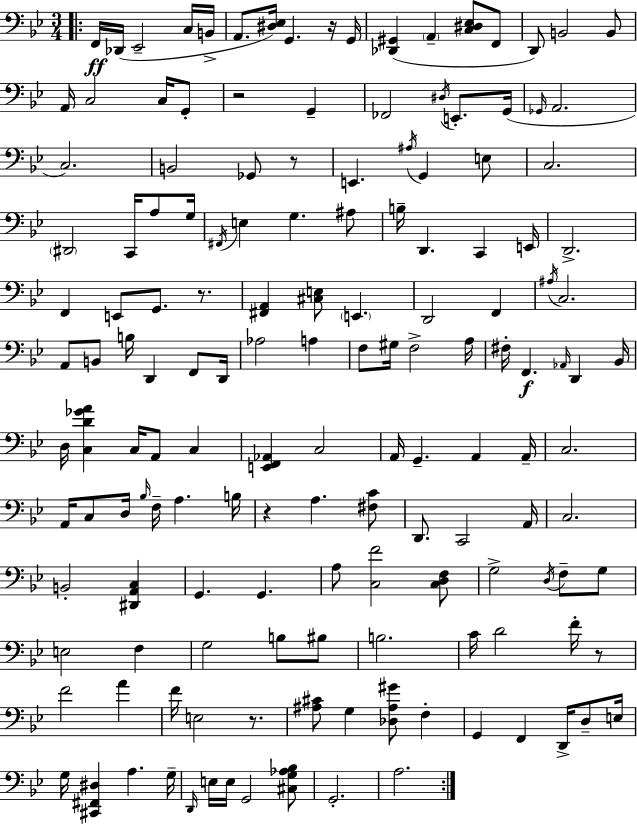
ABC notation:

X:1
T:
M:3/4
L:1/8
K:Gm clef=bass
|: !ff!F,,/2 (_D,,/2 !tenuto!E,,4 C,/2 !accent!=B,,/2 | A,,3/2 [^D,E,]/2) G,,3 z/2 G,,/2 | ([_D,,^G,,]2 !tenuto!A,,2 [C,^D,E,] F,, | D,,) =B,,4 =B,, |
A,,/2 C,4 C,/2 .G,, | z4 !tenuto!G,,2 | _F,,4 {/^D,/2} .=E,,3/2 (G,,/2 | {_G,,/2} A,,6 |
C,6) | =B,,4 _G,, z | =E,,3 {/^A,/2} G,,2 =E, | C,6 |
^D,,4 C,,/2 A, G,/2 | {/^F,,/2} =E,2 G,3 ^A, | !tenuto!=B,/2 D,,3 C,,2 =E,,/2 | !accent!D,,6 |
F,,2 =E,, G,,3/2 z3/2 | [^F,,A,,]2 [^C,=E,] =E,,3 | D,,4 F,,2 | {/^A,/2} C,6 |
A,, =B,, =B,/2 D,,2 F,, D,,/2 | _A,4 =A,2 | F, ^G,/2 !accent!F,4 A,/2 | .^F,/2 !f!=F,,3 {_A,,/2} D,,2 B,,/2 |
D,/2 [C,D_GA]2 C,/2 A,, C,2 | [=E,,F,,_A,,]2 C,4 | A,,/2 !tenuto!G,,3 A,,2 !tenuto!A,,/2 | C,6 |
A,,/2 C, D,/2 {B,/2} !tenuto!F,/2 A,3 =B,/2 | z2 A,3 [^F,C] | D,,3/2 C,,4 A,,/2 | C,6 |
.=B,,4 [^D,,A,,C,]2 | G,,3 G,,3 | A, [C,F]4 [C,D,F,] | !accent!G,4 {/D,/2} !tenuto!F, G, |
=E,4 F,2 | G,4 =B, ^B, | =B,6 | C/2 D4 .F/2 z |
F4 A2 | F/2 =E,4 z3/2 | [^A,^C] G,2 [_D,^A,^G] .F,2 | G,,2 F,,2 !accent!D,,/2 !tenuto!D, =E,/2 |
G,/2 [^C,,^F,,^D,]2 A,3 !tenuto!G,/2 | {D,,/2} =E,/2 =E,/2 G,,4 [^C,G,_A,B,] | .G,,6 | A,6 :|